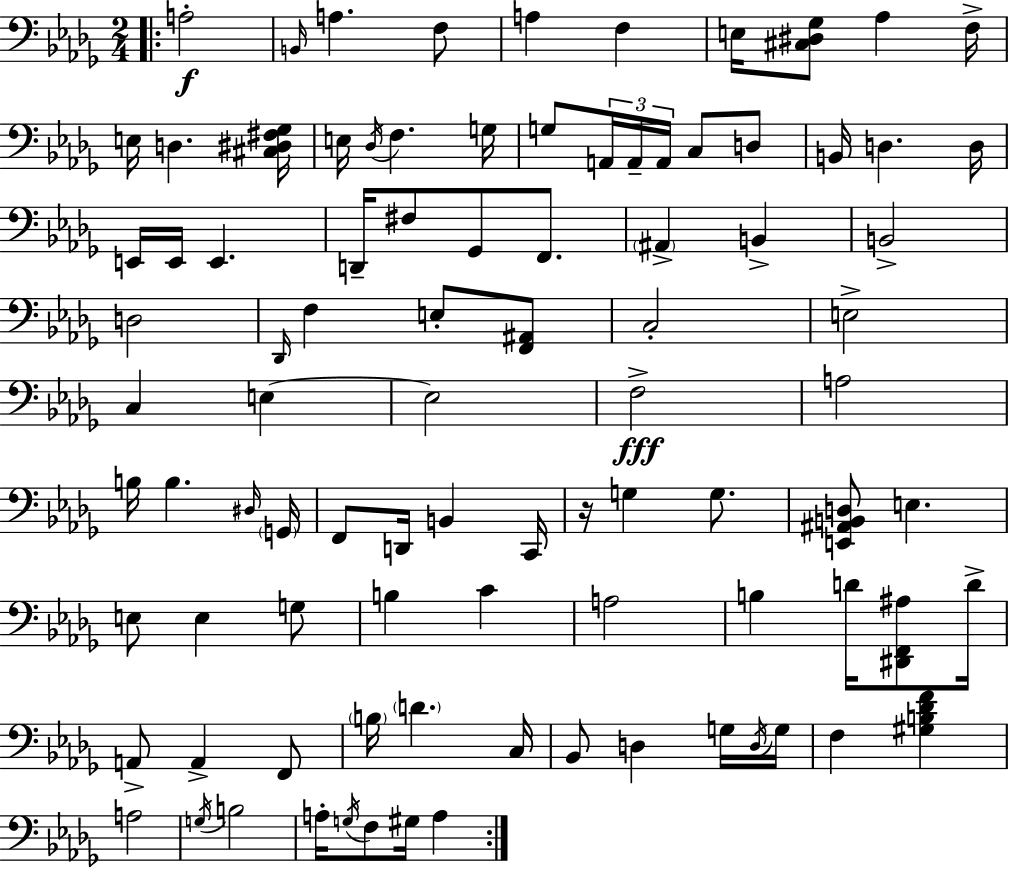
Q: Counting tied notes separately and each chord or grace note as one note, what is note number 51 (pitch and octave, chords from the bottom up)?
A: D#3